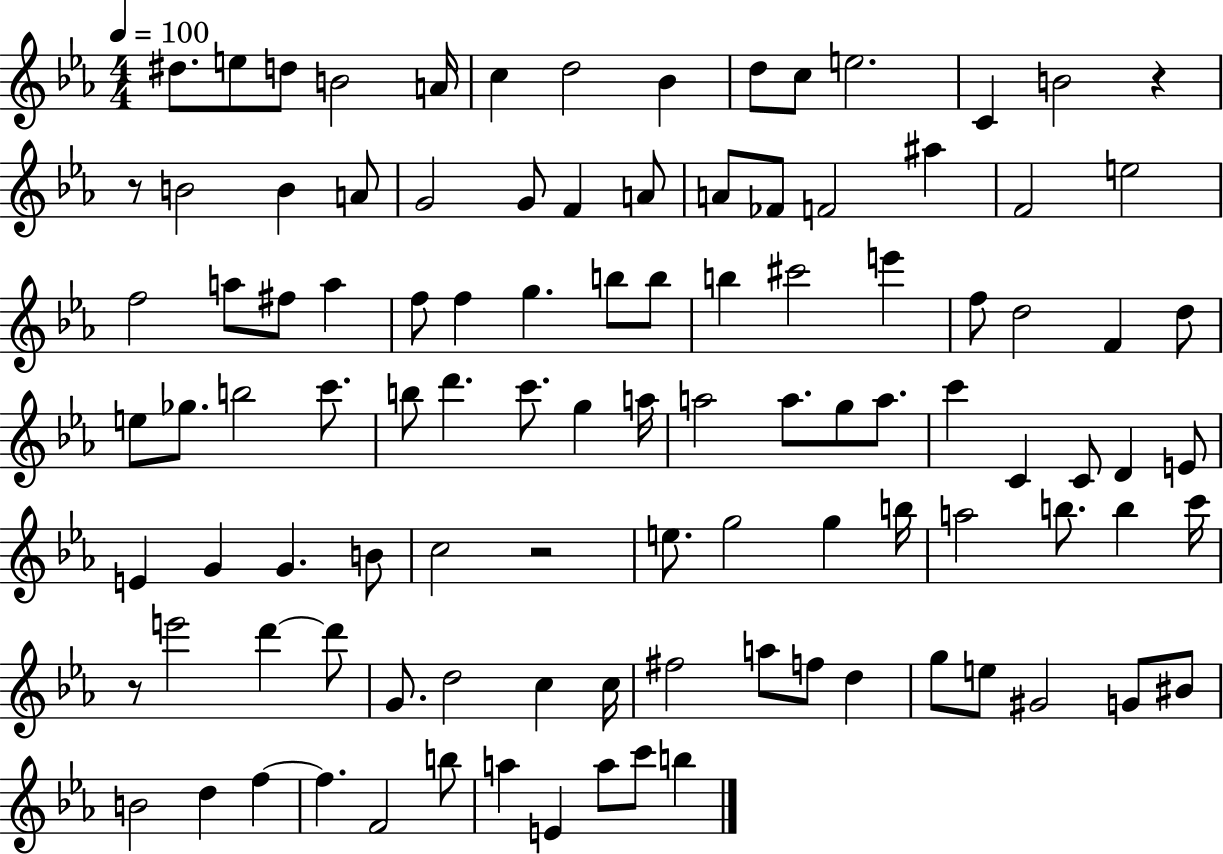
D#5/e. E5/e D5/e B4/h A4/s C5/q D5/h Bb4/q D5/e C5/e E5/h. C4/q B4/h R/q R/e B4/h B4/q A4/e G4/h G4/e F4/q A4/e A4/e Fb4/e F4/h A#5/q F4/h E5/h F5/h A5/e F#5/e A5/q F5/e F5/q G5/q. B5/e B5/e B5/q C#6/h E6/q F5/e D5/h F4/q D5/e E5/e Gb5/e. B5/h C6/e. B5/e D6/q. C6/e. G5/q A5/s A5/h A5/e. G5/e A5/e. C6/q C4/q C4/e D4/q E4/e E4/q G4/q G4/q. B4/e C5/h R/h E5/e. G5/h G5/q B5/s A5/h B5/e. B5/q C6/s R/e E6/h D6/q D6/e G4/e. D5/h C5/q C5/s F#5/h A5/e F5/e D5/q G5/e E5/e G#4/h G4/e B#4/e B4/h D5/q F5/q F5/q. F4/h B5/e A5/q E4/q A5/e C6/e B5/q